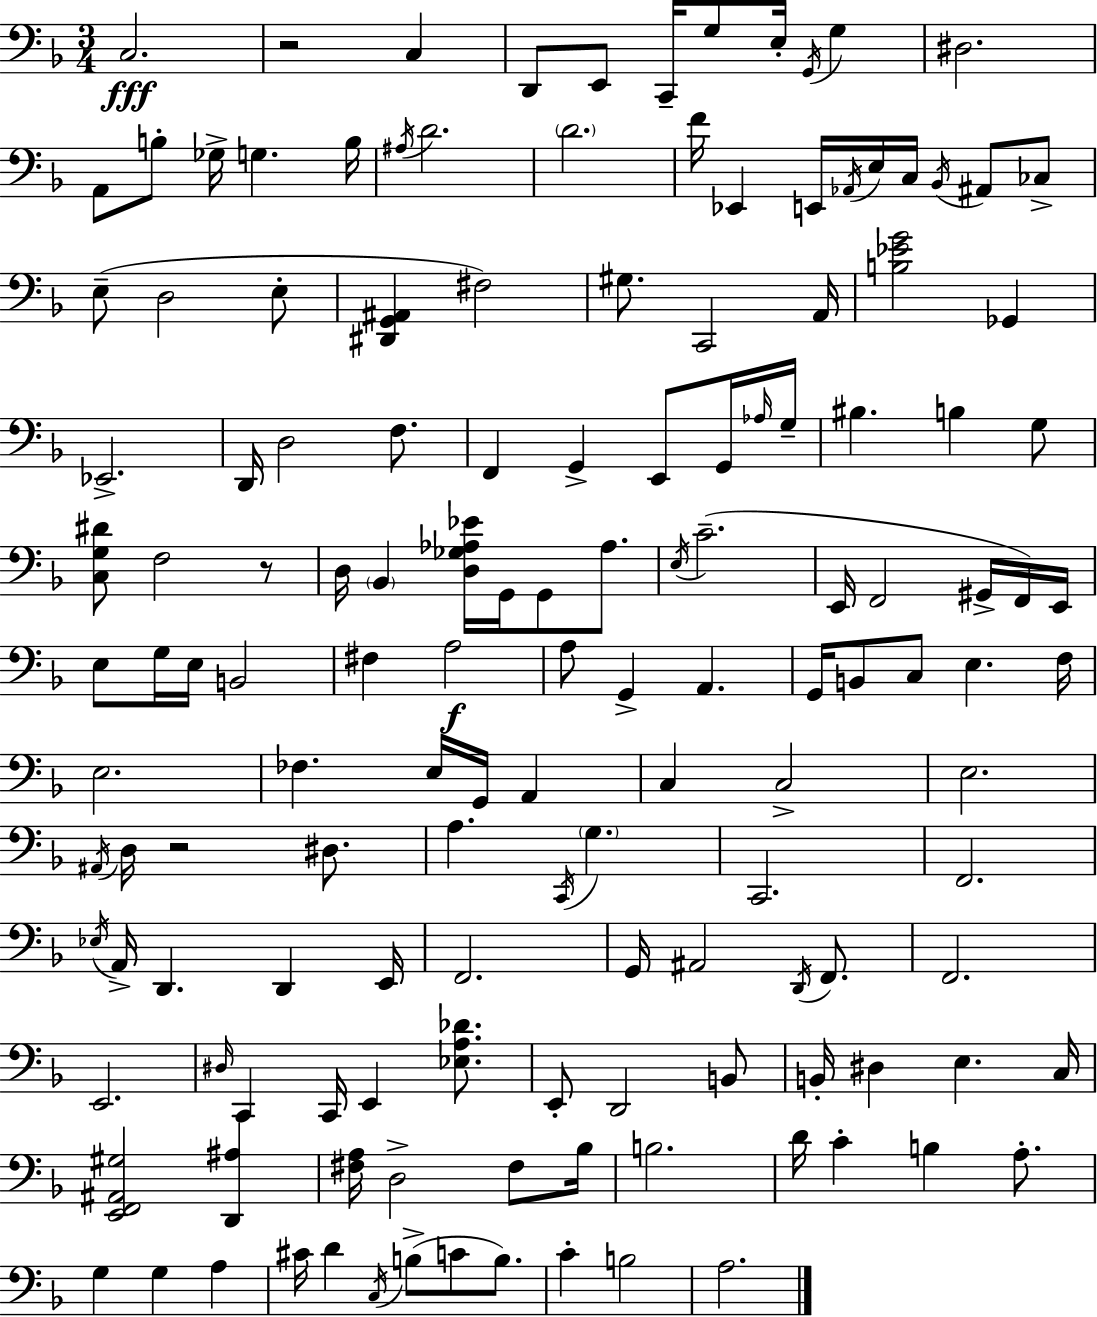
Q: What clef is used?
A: bass